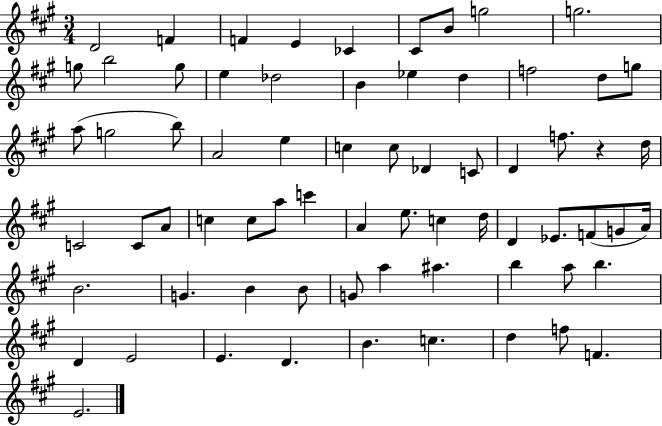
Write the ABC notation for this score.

X:1
T:
M:3/4
L:1/8
K:A
D4 =F2 | =F2 E2 _C2 | C B =g4 | =g6 |
=g b4 =g | e2 _d4 | B2 _e2 d2 | =f4 d =g |
(a =g4 b) | A4 e2 | =c2 =c _D2 =C | D2 =f3/2 z2 d/2 |
=C4 =C A | =c2 =c a =c'2 | A2 e3/2 =c2 d/2 | D2 _E3/2 (=F =G A/2) |
B6 | =G3 B2 B | =G a2 ^a3 | b2 a b3 |
D2 E4 | E3 D3 | B3 =c3 | d2 =f =F3 |
E6 |]